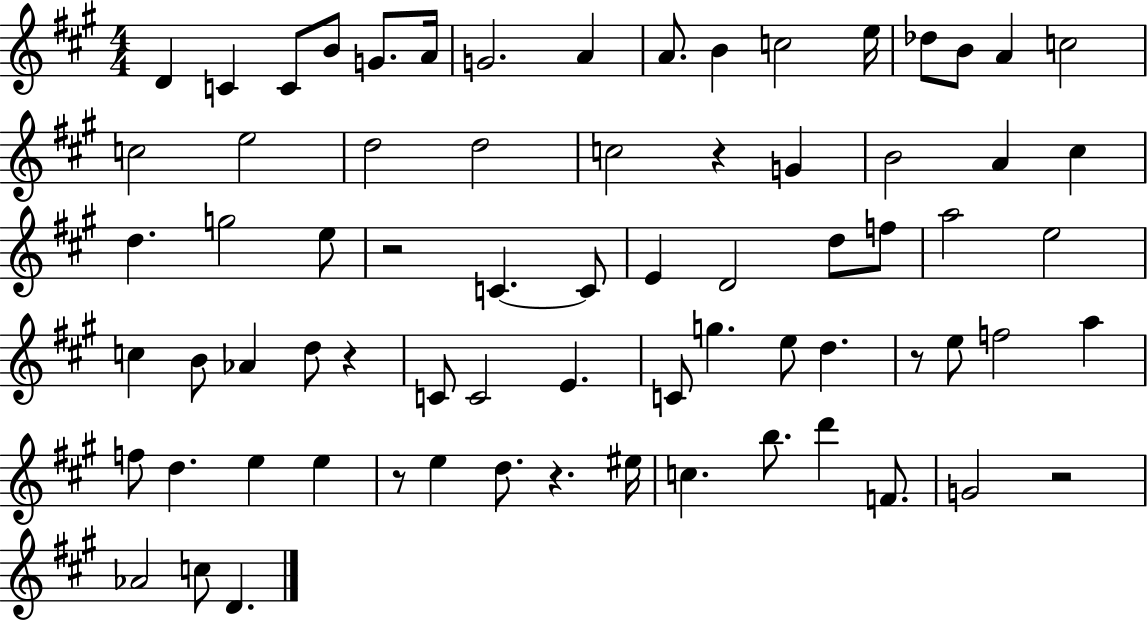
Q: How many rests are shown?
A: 7